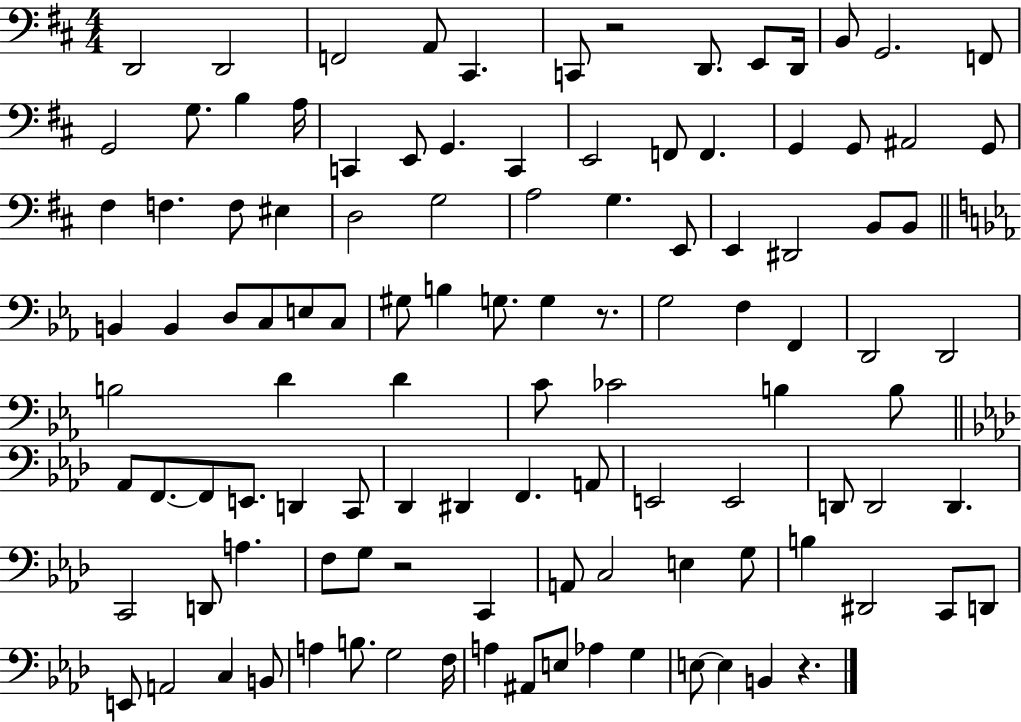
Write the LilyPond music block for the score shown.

{
  \clef bass
  \numericTimeSignature
  \time 4/4
  \key d \major
  d,2 d,2 | f,2 a,8 cis,4. | c,8 r2 d,8. e,8 d,16 | b,8 g,2. f,8 | \break g,2 g8. b4 a16 | c,4 e,8 g,4. c,4 | e,2 f,8 f,4. | g,4 g,8 ais,2 g,8 | \break fis4 f4. f8 eis4 | d2 g2 | a2 g4. e,8 | e,4 dis,2 b,8 b,8 | \break \bar "||" \break \key ees \major b,4 b,4 d8 c8 e8 c8 | gis8 b4 g8. g4 r8. | g2 f4 f,4 | d,2 d,2 | \break b2 d'4 d'4 | c'8 ces'2 b4 b8 | \bar "||" \break \key aes \major aes,8 f,8.~ f,8 e,8. d,4 c,8 | des,4 dis,4 f,4. a,8 | e,2 e,2 | d,8 d,2 d,4. | \break c,2 d,8 a4. | f8 g8 r2 c,4 | a,8 c2 e4 g8 | b4 dis,2 c,8 d,8 | \break e,8 a,2 c4 b,8 | a4 b8. g2 f16 | a4 ais,8 e8 aes4 g4 | e8~ e4 b,4 r4. | \break \bar "|."
}